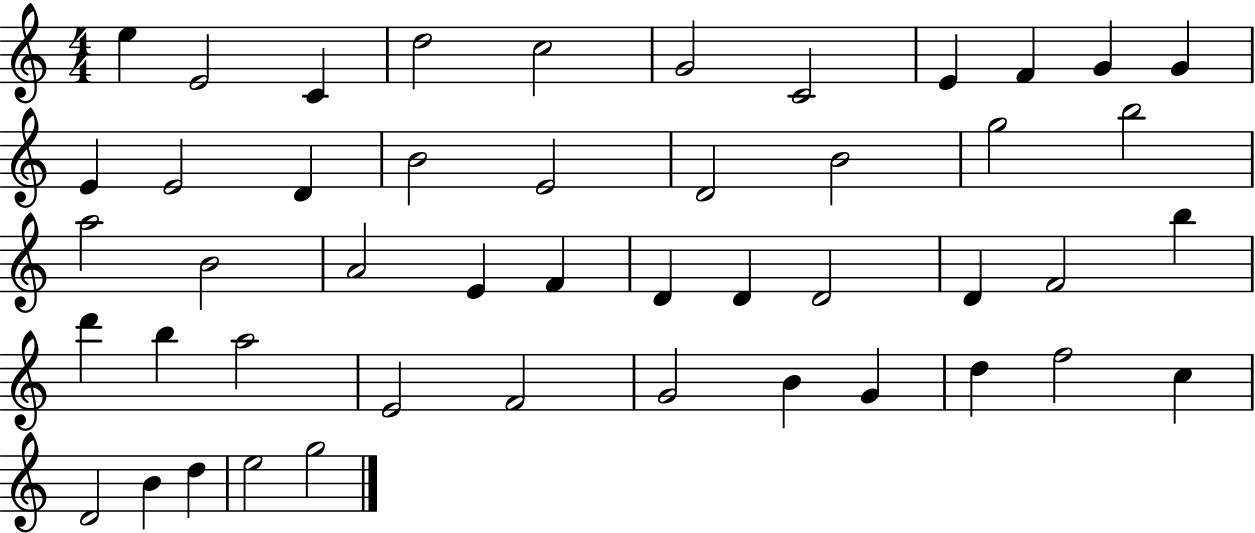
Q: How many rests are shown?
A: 0